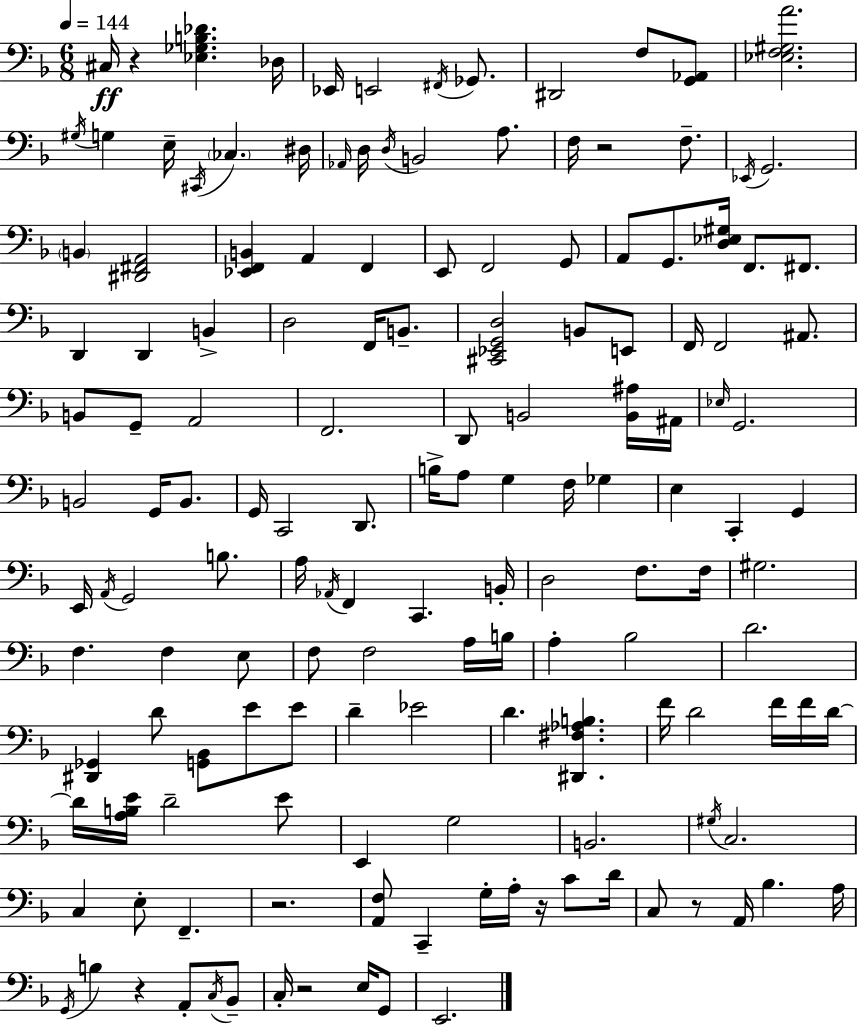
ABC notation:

X:1
T:
M:6/8
L:1/8
Q:1/4=144
K:F clef=bass
!ff!^C,/2 z2 [_E,_G,=B,_D]3 _D,/2 | _E,,/2 =E,,4 {/^F,,/2} _G,,3/2 | ^D,,4 F, [G,,_A,,] | [_E,F,^G,A]6 |
{/^G,/2} =G,2 !tenuto!E,/2 {/^C,,/2} _C,3 ^D,/2 | {_A,,/2} D,/2 {/D,/2} =B,,4 =A,3/2 | F,/2 z4 !tenuto!F,3/2 | {/_E,,/2} G,,6 |
=B,,2 [^D,,^F,,A,,]4 | [_E,,F,,=B,,]2 A,,2 F,,2 | E,, F,,4 G,, | A,, G,,3/2 [D,_E,^G,]/2 F,,3/2 ^F,,3/2 |
D,,2 D,,2 !accent!=B,,2 | D,4 F,,/2 !tenuto!=B,,3/2 | [^C,,_E,,G,,D,]4 =B,, =E,, | F,,/2 F,,4 ^A,,3/2 |
=B,, !tenuto!G,, A,,4 | F,,6 | D,, =B,,4 [=B,,^A,]/2 ^A,,/2 | {_E,/2} G,,6 |
=B,,4 G,,/2 =B,,3/2 | G,,/2 C,,4 D,,3/2 | !accent!=B,/2 A, G,2 F,/2 _G,2 | E,2 .C,,2 G,,2 |
E,,/2 {/A,,/2} G,,4 =B,3/2 | A,/2 {/_A,,/2} F,,2 C,,3 .=B,,/2 | D,4 F,3/2 F,/2 | ^G,6 |
F,3 F,2 E, | F, F,4 A,/2 =B,/2 | .A,2 B,4 | D6 |
[^D,,_G,,]2 =D [=G,,B,,] E E | !tenuto!D2 _E4 | D3 [^D,,^F,_A,=B,]3 | F/2 D4 F/2 F/2 D/2- |
D/2 [A,=B,E]/2 !tenuto!D4 E | E,,2 G,4 | =B,,6 | {/^G,/2} C,6 |
C,2 .E, !tenuto!F,,3 | z6 | [A,,F,] !tenuto!C,,2 .G,/2 .A,/2 z/2 C D/2 | C, z A,,/2 B,3 A,/2 |
{/G,,/2} =B,2 z2 .A,, {/C,/2} !tenuto!_B,, | .C,/2 z4 E,/2 G,, | E,,6 |]